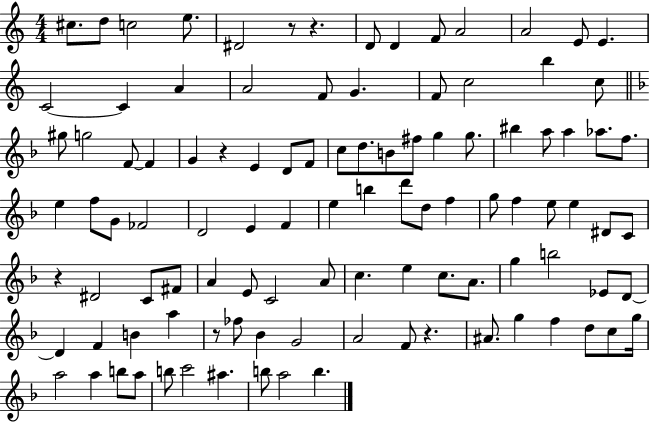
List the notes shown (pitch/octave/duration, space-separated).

C#5/e. D5/e C5/h E5/e. D#4/h R/e R/q. D4/e D4/q F4/e A4/h A4/h E4/e E4/q. C4/h C4/q A4/q A4/h F4/e G4/q. F4/e C5/h B5/q C5/e G#5/e G5/h F4/e F4/q G4/q R/q E4/q D4/e F4/e C5/e D5/e. B4/e F#5/e G5/q G5/e. B#5/q A5/e A5/q Ab5/e. F5/e. E5/q F5/e G4/e Fb4/h D4/h E4/q F4/q E5/q B5/q D6/e D5/e F5/q G5/e F5/q E5/e E5/q D#4/e C4/e R/q D#4/h C4/e F#4/e A4/q E4/e C4/h A4/e C5/q. E5/q C5/e. A4/e. G5/q B5/h Eb4/e D4/e D4/q F4/q B4/q A5/q R/e Fb5/e Bb4/q G4/h A4/h F4/e R/q. A#4/e. G5/q F5/q D5/e C5/e G5/s A5/h A5/q B5/e A5/e B5/e C6/h A#5/q. B5/e A5/h B5/q.